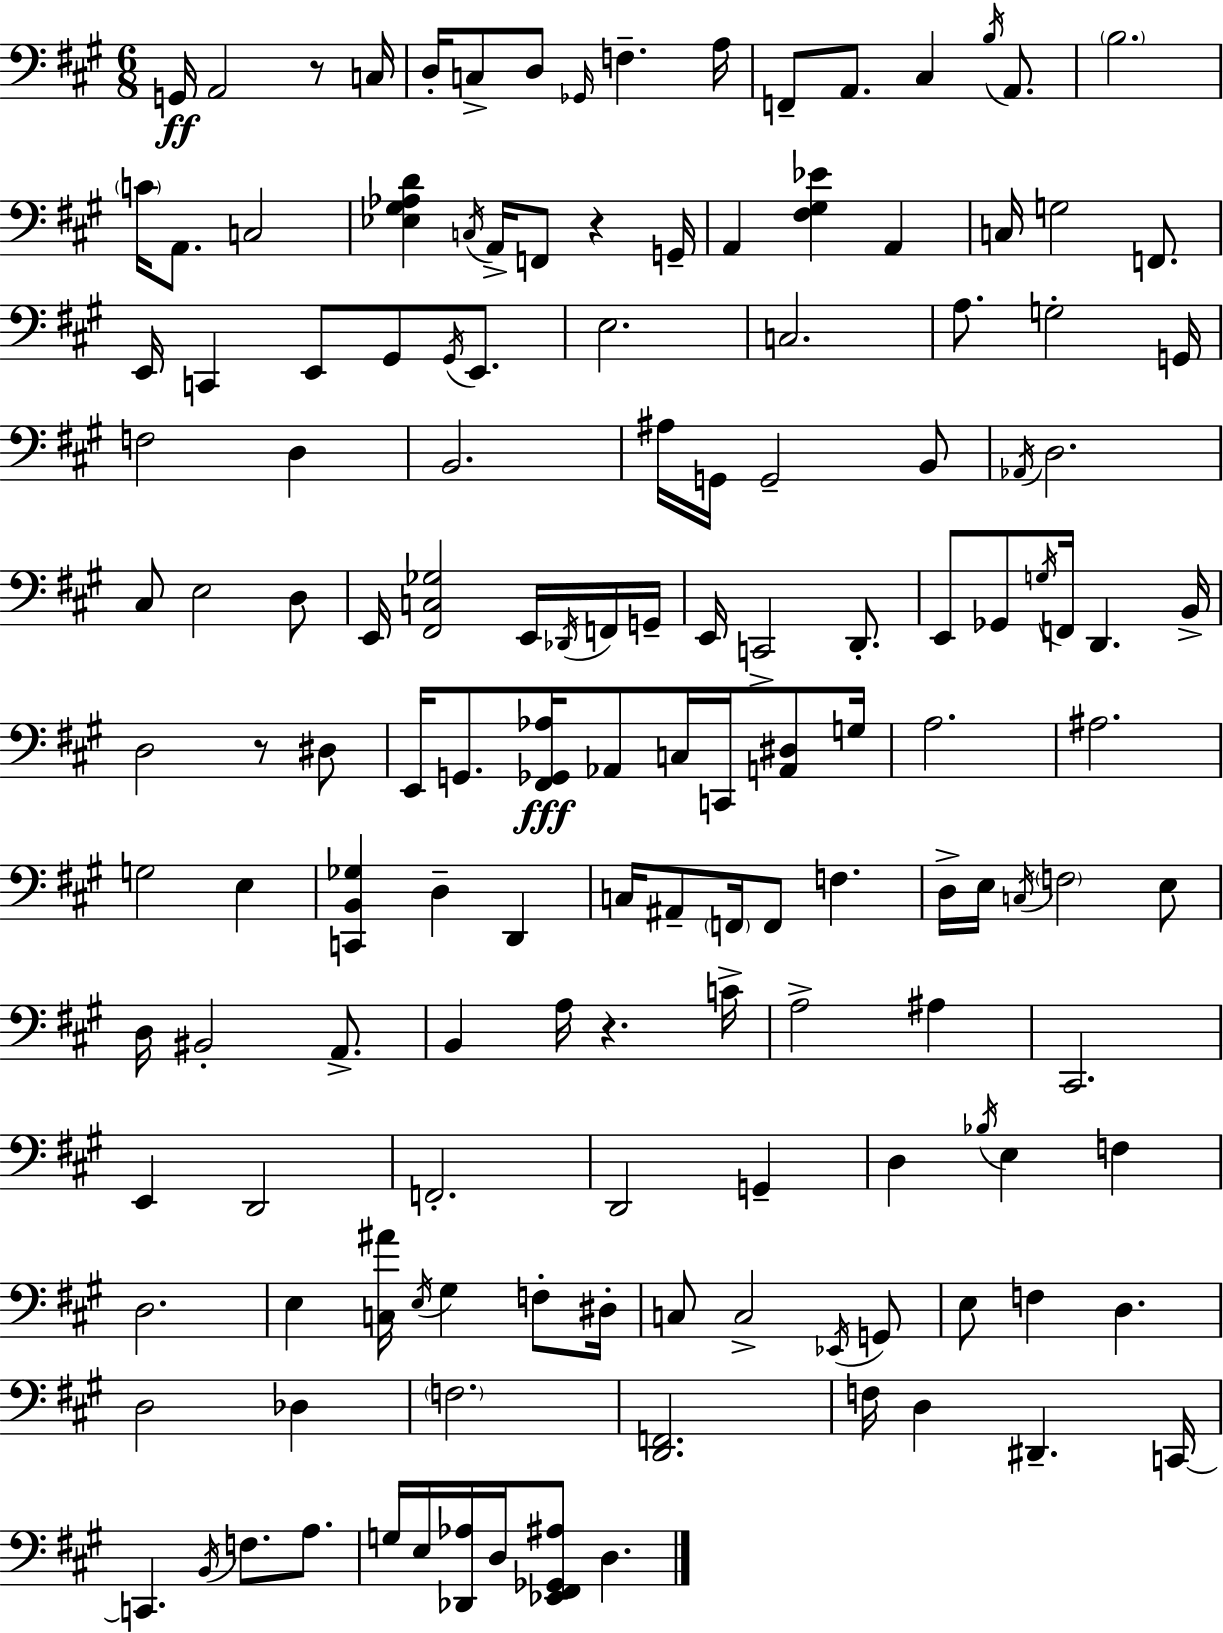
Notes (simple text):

G2/s A2/h R/e C3/s D3/s C3/e D3/e {Gb2/s} F3/q. A3/s F2/e A2/e. C#3/q {B3/s} A2/e. B3/h. C4/s A2/e. C3/h [Eb3,G#3,Ab3,D4]/q {C3/s} A2/s F2/e R/q G2/s A2/q [F#3,G#3,Eb4]/q A2/q C3/s G3/h F2/e. E2/s C2/q E2/e G#2/e {G#2/s} E2/e. E3/h. C3/h. A3/e. G3/h G2/s F3/h D3/q B2/h. A#3/s G2/s G2/h B2/e {Ab2/s} D3/h. C#3/e E3/h D3/e E2/s [F#2,C3,Gb3]/h E2/s {Db2/s} F2/s G2/s E2/s C2/h D2/e. E2/e Gb2/e {G3/s} F2/s D2/q. B2/s D3/h R/e D#3/e E2/s G2/e. [F#2,Gb2,Ab3]/s Ab2/e C3/s C2/s [A2,D#3]/e G3/s A3/h. A#3/h. G3/h E3/q [C2,B2,Gb3]/q D3/q D2/q C3/s A#2/e F2/s F2/e F3/q. D3/s E3/s {C3/s} F3/h E3/e D3/s B#2/h A2/e. B2/q A3/s R/q. C4/s A3/h A#3/q C#2/h. E2/q D2/h F2/h. D2/h G2/q D3/q {Bb3/s} E3/q F3/q D3/h. E3/q [C3,A#4]/s {E3/s} G#3/q F3/e D#3/s C3/e C3/h {Eb2/s} G2/e E3/e F3/q D3/q. D3/h Db3/q F3/h. [D2,F2]/h. F3/s D3/q D#2/q. C2/s C2/q. {B2/s} F3/e. A3/e. G3/s E3/s [Db2,Ab3]/s D3/s [Eb2,F#2,Gb2,A#3]/e D3/q.